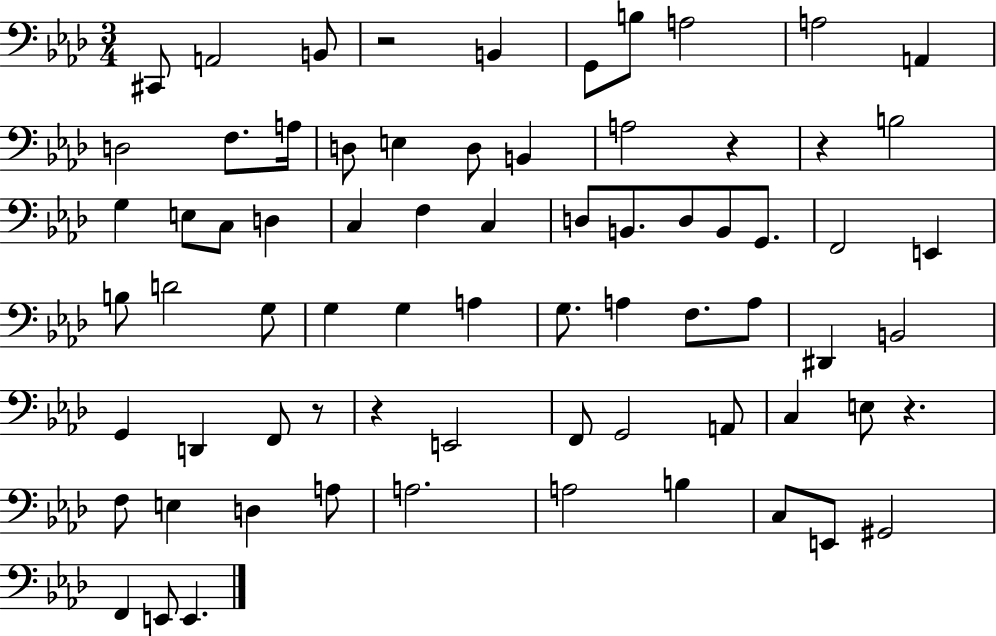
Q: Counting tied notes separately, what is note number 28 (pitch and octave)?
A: D3